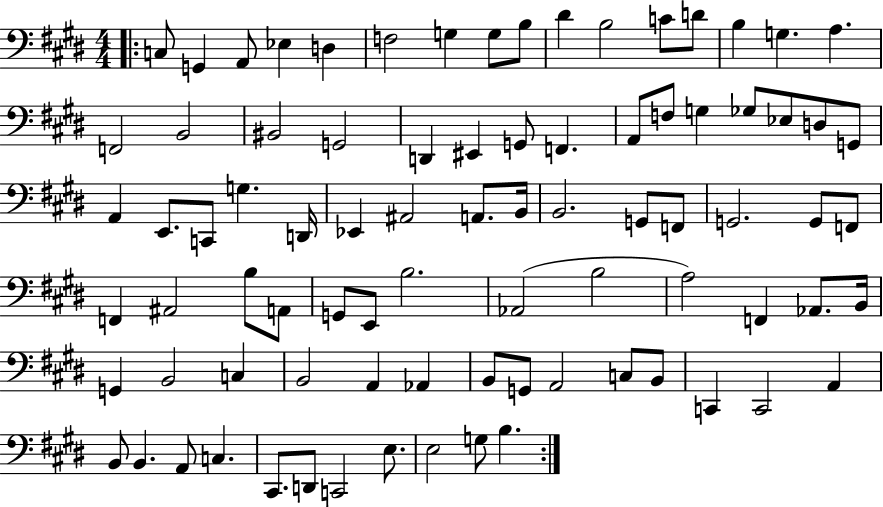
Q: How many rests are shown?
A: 0